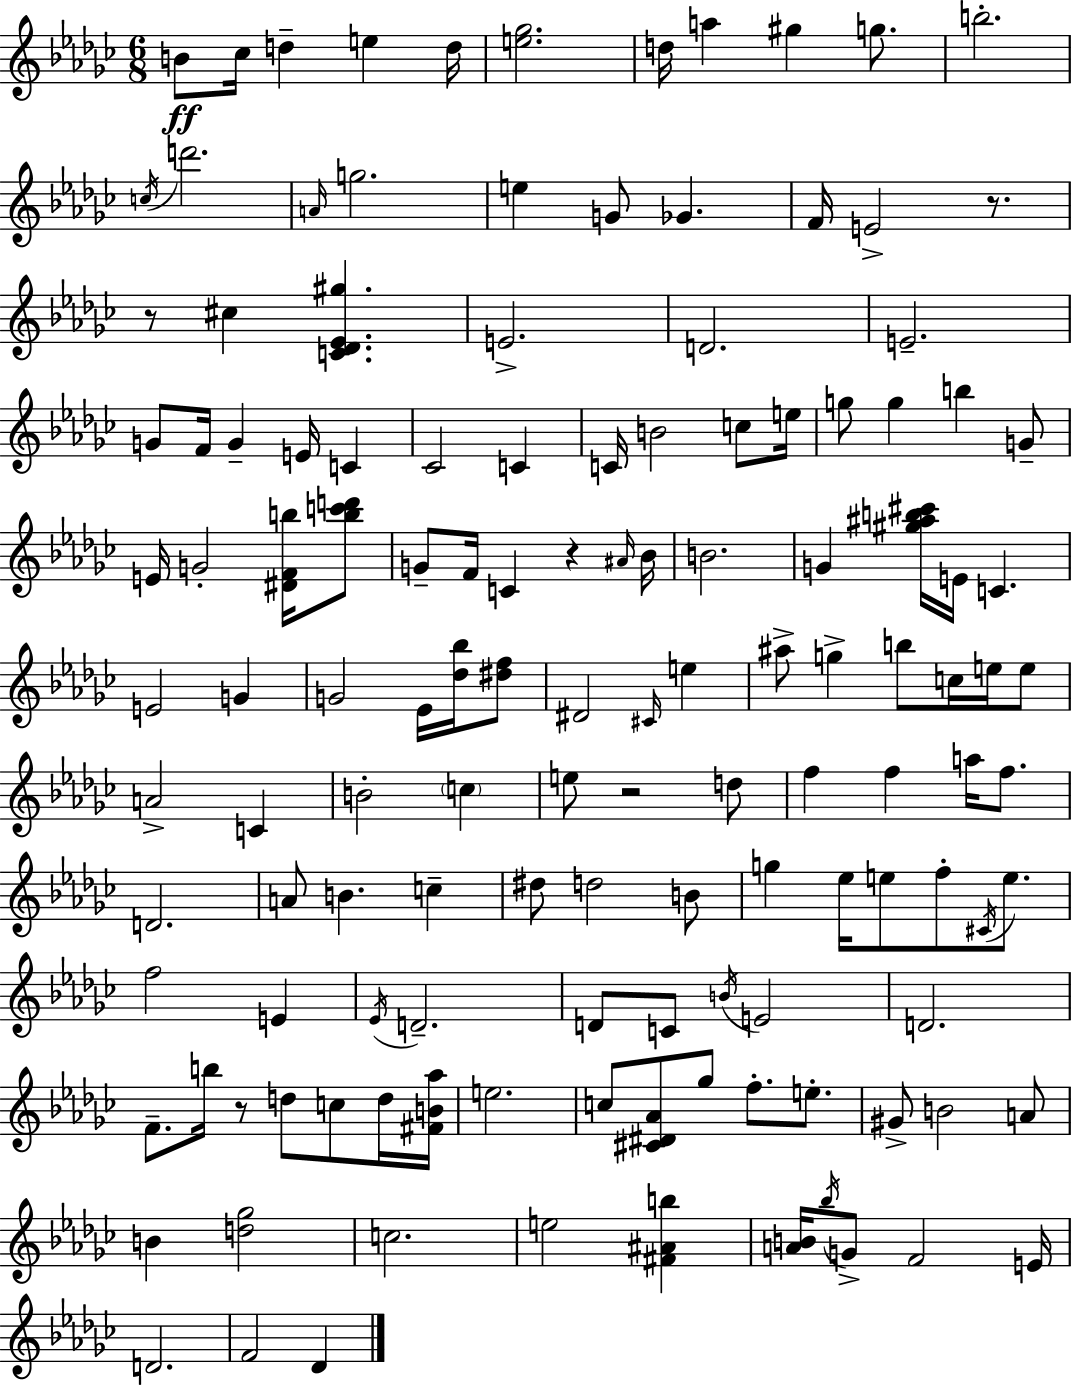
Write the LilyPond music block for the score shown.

{
  \clef treble
  \numericTimeSignature
  \time 6/8
  \key ees \minor
  b'8\ff ces''16 d''4-- e''4 d''16 | <e'' ges''>2. | d''16 a''4 gis''4 g''8. | b''2.-. | \break \acciaccatura { c''16 } d'''2. | \grace { a'16 } g''2. | e''4 g'8 ges'4. | f'16 e'2-> r8. | \break r8 cis''4 <c' des' ees' gis''>4. | e'2.-> | d'2. | e'2.-- | \break g'8 f'16 g'4-- e'16 c'4 | ces'2 c'4 | c'16 b'2 c''8 e''16 | g''8 g''4 b''4 g'8-- | \break e'16 g'2-. <dis' f' b''>16 <b'' c''' d'''>8 | g'8-- f'16 c'4 r4 \grace { ais'16 } bes'16 | b'2. | g'4 <gis'' ais'' b'' cis'''>16 e'16 c'4. | \break e'2 g'4 | g'2 ees'16 <des'' bes''>16 <dis'' f''>8 | dis'2 \grace { cis'16 } e''4 | ais''8-> g''4-> b''8 c''16 e''16 e''8 | \break a'2-> c'4 | b'2-. \parenthesize c''4 | e''8 r2 d''8 | f''4 f''4 a''16 f''8. | \break d'2. | a'8 b'4. c''4-- | dis''8 d''2 b'8 | g''4 ees''16 e''8 f''8-. \acciaccatura { cis'16 } e''8. | \break f''2 e'4 | \acciaccatura { ees'16 } d'2.-- | d'8 c'8 \acciaccatura { b'16 } e'2 | d'2. | \break f'8.-- b''16 r8 d''8 c''8 d''16 <fis' b' aes''>16 | e''2. | c''8 <cis' dis' aes'>8 ges''8 f''8.-. e''8.-. | gis'8-> b'2 a'8 | \break b'4 <d'' ges''>2 | c''2. | e''2 <fis' ais' b''>4 | <a' b'>16 \acciaccatura { bes''16 } g'8-> f'2 e'16 | \break d'2. | f'2 des'4 | \bar "|."
}